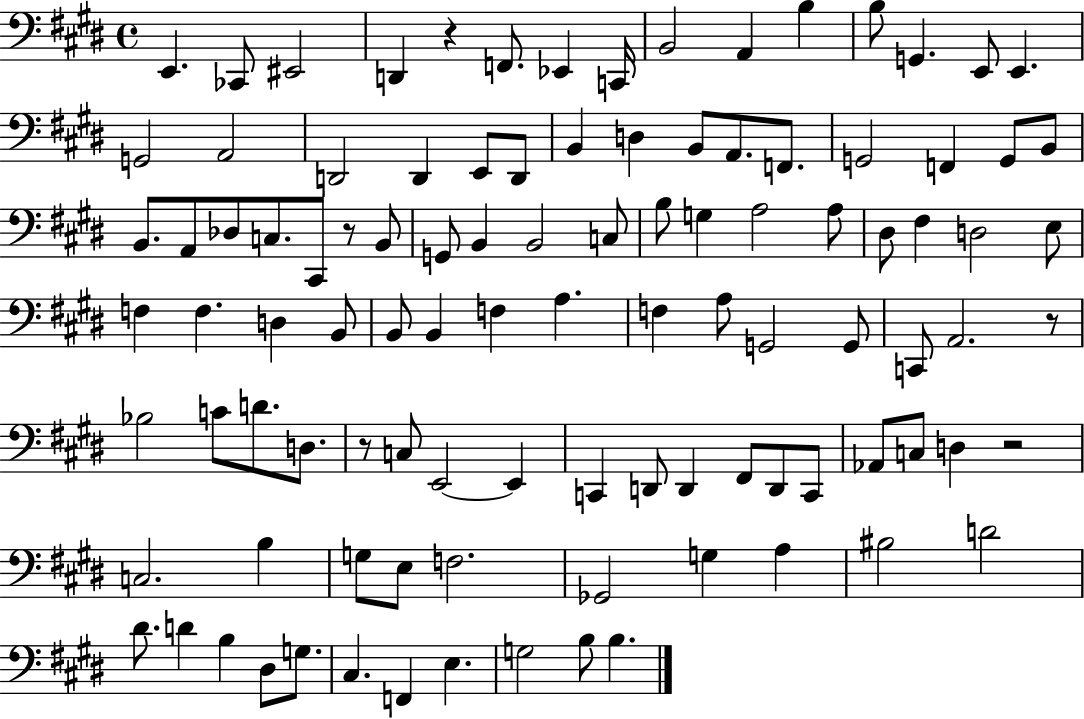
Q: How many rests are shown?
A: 5